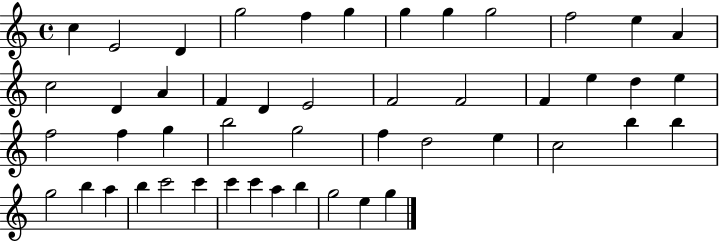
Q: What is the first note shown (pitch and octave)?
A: C5